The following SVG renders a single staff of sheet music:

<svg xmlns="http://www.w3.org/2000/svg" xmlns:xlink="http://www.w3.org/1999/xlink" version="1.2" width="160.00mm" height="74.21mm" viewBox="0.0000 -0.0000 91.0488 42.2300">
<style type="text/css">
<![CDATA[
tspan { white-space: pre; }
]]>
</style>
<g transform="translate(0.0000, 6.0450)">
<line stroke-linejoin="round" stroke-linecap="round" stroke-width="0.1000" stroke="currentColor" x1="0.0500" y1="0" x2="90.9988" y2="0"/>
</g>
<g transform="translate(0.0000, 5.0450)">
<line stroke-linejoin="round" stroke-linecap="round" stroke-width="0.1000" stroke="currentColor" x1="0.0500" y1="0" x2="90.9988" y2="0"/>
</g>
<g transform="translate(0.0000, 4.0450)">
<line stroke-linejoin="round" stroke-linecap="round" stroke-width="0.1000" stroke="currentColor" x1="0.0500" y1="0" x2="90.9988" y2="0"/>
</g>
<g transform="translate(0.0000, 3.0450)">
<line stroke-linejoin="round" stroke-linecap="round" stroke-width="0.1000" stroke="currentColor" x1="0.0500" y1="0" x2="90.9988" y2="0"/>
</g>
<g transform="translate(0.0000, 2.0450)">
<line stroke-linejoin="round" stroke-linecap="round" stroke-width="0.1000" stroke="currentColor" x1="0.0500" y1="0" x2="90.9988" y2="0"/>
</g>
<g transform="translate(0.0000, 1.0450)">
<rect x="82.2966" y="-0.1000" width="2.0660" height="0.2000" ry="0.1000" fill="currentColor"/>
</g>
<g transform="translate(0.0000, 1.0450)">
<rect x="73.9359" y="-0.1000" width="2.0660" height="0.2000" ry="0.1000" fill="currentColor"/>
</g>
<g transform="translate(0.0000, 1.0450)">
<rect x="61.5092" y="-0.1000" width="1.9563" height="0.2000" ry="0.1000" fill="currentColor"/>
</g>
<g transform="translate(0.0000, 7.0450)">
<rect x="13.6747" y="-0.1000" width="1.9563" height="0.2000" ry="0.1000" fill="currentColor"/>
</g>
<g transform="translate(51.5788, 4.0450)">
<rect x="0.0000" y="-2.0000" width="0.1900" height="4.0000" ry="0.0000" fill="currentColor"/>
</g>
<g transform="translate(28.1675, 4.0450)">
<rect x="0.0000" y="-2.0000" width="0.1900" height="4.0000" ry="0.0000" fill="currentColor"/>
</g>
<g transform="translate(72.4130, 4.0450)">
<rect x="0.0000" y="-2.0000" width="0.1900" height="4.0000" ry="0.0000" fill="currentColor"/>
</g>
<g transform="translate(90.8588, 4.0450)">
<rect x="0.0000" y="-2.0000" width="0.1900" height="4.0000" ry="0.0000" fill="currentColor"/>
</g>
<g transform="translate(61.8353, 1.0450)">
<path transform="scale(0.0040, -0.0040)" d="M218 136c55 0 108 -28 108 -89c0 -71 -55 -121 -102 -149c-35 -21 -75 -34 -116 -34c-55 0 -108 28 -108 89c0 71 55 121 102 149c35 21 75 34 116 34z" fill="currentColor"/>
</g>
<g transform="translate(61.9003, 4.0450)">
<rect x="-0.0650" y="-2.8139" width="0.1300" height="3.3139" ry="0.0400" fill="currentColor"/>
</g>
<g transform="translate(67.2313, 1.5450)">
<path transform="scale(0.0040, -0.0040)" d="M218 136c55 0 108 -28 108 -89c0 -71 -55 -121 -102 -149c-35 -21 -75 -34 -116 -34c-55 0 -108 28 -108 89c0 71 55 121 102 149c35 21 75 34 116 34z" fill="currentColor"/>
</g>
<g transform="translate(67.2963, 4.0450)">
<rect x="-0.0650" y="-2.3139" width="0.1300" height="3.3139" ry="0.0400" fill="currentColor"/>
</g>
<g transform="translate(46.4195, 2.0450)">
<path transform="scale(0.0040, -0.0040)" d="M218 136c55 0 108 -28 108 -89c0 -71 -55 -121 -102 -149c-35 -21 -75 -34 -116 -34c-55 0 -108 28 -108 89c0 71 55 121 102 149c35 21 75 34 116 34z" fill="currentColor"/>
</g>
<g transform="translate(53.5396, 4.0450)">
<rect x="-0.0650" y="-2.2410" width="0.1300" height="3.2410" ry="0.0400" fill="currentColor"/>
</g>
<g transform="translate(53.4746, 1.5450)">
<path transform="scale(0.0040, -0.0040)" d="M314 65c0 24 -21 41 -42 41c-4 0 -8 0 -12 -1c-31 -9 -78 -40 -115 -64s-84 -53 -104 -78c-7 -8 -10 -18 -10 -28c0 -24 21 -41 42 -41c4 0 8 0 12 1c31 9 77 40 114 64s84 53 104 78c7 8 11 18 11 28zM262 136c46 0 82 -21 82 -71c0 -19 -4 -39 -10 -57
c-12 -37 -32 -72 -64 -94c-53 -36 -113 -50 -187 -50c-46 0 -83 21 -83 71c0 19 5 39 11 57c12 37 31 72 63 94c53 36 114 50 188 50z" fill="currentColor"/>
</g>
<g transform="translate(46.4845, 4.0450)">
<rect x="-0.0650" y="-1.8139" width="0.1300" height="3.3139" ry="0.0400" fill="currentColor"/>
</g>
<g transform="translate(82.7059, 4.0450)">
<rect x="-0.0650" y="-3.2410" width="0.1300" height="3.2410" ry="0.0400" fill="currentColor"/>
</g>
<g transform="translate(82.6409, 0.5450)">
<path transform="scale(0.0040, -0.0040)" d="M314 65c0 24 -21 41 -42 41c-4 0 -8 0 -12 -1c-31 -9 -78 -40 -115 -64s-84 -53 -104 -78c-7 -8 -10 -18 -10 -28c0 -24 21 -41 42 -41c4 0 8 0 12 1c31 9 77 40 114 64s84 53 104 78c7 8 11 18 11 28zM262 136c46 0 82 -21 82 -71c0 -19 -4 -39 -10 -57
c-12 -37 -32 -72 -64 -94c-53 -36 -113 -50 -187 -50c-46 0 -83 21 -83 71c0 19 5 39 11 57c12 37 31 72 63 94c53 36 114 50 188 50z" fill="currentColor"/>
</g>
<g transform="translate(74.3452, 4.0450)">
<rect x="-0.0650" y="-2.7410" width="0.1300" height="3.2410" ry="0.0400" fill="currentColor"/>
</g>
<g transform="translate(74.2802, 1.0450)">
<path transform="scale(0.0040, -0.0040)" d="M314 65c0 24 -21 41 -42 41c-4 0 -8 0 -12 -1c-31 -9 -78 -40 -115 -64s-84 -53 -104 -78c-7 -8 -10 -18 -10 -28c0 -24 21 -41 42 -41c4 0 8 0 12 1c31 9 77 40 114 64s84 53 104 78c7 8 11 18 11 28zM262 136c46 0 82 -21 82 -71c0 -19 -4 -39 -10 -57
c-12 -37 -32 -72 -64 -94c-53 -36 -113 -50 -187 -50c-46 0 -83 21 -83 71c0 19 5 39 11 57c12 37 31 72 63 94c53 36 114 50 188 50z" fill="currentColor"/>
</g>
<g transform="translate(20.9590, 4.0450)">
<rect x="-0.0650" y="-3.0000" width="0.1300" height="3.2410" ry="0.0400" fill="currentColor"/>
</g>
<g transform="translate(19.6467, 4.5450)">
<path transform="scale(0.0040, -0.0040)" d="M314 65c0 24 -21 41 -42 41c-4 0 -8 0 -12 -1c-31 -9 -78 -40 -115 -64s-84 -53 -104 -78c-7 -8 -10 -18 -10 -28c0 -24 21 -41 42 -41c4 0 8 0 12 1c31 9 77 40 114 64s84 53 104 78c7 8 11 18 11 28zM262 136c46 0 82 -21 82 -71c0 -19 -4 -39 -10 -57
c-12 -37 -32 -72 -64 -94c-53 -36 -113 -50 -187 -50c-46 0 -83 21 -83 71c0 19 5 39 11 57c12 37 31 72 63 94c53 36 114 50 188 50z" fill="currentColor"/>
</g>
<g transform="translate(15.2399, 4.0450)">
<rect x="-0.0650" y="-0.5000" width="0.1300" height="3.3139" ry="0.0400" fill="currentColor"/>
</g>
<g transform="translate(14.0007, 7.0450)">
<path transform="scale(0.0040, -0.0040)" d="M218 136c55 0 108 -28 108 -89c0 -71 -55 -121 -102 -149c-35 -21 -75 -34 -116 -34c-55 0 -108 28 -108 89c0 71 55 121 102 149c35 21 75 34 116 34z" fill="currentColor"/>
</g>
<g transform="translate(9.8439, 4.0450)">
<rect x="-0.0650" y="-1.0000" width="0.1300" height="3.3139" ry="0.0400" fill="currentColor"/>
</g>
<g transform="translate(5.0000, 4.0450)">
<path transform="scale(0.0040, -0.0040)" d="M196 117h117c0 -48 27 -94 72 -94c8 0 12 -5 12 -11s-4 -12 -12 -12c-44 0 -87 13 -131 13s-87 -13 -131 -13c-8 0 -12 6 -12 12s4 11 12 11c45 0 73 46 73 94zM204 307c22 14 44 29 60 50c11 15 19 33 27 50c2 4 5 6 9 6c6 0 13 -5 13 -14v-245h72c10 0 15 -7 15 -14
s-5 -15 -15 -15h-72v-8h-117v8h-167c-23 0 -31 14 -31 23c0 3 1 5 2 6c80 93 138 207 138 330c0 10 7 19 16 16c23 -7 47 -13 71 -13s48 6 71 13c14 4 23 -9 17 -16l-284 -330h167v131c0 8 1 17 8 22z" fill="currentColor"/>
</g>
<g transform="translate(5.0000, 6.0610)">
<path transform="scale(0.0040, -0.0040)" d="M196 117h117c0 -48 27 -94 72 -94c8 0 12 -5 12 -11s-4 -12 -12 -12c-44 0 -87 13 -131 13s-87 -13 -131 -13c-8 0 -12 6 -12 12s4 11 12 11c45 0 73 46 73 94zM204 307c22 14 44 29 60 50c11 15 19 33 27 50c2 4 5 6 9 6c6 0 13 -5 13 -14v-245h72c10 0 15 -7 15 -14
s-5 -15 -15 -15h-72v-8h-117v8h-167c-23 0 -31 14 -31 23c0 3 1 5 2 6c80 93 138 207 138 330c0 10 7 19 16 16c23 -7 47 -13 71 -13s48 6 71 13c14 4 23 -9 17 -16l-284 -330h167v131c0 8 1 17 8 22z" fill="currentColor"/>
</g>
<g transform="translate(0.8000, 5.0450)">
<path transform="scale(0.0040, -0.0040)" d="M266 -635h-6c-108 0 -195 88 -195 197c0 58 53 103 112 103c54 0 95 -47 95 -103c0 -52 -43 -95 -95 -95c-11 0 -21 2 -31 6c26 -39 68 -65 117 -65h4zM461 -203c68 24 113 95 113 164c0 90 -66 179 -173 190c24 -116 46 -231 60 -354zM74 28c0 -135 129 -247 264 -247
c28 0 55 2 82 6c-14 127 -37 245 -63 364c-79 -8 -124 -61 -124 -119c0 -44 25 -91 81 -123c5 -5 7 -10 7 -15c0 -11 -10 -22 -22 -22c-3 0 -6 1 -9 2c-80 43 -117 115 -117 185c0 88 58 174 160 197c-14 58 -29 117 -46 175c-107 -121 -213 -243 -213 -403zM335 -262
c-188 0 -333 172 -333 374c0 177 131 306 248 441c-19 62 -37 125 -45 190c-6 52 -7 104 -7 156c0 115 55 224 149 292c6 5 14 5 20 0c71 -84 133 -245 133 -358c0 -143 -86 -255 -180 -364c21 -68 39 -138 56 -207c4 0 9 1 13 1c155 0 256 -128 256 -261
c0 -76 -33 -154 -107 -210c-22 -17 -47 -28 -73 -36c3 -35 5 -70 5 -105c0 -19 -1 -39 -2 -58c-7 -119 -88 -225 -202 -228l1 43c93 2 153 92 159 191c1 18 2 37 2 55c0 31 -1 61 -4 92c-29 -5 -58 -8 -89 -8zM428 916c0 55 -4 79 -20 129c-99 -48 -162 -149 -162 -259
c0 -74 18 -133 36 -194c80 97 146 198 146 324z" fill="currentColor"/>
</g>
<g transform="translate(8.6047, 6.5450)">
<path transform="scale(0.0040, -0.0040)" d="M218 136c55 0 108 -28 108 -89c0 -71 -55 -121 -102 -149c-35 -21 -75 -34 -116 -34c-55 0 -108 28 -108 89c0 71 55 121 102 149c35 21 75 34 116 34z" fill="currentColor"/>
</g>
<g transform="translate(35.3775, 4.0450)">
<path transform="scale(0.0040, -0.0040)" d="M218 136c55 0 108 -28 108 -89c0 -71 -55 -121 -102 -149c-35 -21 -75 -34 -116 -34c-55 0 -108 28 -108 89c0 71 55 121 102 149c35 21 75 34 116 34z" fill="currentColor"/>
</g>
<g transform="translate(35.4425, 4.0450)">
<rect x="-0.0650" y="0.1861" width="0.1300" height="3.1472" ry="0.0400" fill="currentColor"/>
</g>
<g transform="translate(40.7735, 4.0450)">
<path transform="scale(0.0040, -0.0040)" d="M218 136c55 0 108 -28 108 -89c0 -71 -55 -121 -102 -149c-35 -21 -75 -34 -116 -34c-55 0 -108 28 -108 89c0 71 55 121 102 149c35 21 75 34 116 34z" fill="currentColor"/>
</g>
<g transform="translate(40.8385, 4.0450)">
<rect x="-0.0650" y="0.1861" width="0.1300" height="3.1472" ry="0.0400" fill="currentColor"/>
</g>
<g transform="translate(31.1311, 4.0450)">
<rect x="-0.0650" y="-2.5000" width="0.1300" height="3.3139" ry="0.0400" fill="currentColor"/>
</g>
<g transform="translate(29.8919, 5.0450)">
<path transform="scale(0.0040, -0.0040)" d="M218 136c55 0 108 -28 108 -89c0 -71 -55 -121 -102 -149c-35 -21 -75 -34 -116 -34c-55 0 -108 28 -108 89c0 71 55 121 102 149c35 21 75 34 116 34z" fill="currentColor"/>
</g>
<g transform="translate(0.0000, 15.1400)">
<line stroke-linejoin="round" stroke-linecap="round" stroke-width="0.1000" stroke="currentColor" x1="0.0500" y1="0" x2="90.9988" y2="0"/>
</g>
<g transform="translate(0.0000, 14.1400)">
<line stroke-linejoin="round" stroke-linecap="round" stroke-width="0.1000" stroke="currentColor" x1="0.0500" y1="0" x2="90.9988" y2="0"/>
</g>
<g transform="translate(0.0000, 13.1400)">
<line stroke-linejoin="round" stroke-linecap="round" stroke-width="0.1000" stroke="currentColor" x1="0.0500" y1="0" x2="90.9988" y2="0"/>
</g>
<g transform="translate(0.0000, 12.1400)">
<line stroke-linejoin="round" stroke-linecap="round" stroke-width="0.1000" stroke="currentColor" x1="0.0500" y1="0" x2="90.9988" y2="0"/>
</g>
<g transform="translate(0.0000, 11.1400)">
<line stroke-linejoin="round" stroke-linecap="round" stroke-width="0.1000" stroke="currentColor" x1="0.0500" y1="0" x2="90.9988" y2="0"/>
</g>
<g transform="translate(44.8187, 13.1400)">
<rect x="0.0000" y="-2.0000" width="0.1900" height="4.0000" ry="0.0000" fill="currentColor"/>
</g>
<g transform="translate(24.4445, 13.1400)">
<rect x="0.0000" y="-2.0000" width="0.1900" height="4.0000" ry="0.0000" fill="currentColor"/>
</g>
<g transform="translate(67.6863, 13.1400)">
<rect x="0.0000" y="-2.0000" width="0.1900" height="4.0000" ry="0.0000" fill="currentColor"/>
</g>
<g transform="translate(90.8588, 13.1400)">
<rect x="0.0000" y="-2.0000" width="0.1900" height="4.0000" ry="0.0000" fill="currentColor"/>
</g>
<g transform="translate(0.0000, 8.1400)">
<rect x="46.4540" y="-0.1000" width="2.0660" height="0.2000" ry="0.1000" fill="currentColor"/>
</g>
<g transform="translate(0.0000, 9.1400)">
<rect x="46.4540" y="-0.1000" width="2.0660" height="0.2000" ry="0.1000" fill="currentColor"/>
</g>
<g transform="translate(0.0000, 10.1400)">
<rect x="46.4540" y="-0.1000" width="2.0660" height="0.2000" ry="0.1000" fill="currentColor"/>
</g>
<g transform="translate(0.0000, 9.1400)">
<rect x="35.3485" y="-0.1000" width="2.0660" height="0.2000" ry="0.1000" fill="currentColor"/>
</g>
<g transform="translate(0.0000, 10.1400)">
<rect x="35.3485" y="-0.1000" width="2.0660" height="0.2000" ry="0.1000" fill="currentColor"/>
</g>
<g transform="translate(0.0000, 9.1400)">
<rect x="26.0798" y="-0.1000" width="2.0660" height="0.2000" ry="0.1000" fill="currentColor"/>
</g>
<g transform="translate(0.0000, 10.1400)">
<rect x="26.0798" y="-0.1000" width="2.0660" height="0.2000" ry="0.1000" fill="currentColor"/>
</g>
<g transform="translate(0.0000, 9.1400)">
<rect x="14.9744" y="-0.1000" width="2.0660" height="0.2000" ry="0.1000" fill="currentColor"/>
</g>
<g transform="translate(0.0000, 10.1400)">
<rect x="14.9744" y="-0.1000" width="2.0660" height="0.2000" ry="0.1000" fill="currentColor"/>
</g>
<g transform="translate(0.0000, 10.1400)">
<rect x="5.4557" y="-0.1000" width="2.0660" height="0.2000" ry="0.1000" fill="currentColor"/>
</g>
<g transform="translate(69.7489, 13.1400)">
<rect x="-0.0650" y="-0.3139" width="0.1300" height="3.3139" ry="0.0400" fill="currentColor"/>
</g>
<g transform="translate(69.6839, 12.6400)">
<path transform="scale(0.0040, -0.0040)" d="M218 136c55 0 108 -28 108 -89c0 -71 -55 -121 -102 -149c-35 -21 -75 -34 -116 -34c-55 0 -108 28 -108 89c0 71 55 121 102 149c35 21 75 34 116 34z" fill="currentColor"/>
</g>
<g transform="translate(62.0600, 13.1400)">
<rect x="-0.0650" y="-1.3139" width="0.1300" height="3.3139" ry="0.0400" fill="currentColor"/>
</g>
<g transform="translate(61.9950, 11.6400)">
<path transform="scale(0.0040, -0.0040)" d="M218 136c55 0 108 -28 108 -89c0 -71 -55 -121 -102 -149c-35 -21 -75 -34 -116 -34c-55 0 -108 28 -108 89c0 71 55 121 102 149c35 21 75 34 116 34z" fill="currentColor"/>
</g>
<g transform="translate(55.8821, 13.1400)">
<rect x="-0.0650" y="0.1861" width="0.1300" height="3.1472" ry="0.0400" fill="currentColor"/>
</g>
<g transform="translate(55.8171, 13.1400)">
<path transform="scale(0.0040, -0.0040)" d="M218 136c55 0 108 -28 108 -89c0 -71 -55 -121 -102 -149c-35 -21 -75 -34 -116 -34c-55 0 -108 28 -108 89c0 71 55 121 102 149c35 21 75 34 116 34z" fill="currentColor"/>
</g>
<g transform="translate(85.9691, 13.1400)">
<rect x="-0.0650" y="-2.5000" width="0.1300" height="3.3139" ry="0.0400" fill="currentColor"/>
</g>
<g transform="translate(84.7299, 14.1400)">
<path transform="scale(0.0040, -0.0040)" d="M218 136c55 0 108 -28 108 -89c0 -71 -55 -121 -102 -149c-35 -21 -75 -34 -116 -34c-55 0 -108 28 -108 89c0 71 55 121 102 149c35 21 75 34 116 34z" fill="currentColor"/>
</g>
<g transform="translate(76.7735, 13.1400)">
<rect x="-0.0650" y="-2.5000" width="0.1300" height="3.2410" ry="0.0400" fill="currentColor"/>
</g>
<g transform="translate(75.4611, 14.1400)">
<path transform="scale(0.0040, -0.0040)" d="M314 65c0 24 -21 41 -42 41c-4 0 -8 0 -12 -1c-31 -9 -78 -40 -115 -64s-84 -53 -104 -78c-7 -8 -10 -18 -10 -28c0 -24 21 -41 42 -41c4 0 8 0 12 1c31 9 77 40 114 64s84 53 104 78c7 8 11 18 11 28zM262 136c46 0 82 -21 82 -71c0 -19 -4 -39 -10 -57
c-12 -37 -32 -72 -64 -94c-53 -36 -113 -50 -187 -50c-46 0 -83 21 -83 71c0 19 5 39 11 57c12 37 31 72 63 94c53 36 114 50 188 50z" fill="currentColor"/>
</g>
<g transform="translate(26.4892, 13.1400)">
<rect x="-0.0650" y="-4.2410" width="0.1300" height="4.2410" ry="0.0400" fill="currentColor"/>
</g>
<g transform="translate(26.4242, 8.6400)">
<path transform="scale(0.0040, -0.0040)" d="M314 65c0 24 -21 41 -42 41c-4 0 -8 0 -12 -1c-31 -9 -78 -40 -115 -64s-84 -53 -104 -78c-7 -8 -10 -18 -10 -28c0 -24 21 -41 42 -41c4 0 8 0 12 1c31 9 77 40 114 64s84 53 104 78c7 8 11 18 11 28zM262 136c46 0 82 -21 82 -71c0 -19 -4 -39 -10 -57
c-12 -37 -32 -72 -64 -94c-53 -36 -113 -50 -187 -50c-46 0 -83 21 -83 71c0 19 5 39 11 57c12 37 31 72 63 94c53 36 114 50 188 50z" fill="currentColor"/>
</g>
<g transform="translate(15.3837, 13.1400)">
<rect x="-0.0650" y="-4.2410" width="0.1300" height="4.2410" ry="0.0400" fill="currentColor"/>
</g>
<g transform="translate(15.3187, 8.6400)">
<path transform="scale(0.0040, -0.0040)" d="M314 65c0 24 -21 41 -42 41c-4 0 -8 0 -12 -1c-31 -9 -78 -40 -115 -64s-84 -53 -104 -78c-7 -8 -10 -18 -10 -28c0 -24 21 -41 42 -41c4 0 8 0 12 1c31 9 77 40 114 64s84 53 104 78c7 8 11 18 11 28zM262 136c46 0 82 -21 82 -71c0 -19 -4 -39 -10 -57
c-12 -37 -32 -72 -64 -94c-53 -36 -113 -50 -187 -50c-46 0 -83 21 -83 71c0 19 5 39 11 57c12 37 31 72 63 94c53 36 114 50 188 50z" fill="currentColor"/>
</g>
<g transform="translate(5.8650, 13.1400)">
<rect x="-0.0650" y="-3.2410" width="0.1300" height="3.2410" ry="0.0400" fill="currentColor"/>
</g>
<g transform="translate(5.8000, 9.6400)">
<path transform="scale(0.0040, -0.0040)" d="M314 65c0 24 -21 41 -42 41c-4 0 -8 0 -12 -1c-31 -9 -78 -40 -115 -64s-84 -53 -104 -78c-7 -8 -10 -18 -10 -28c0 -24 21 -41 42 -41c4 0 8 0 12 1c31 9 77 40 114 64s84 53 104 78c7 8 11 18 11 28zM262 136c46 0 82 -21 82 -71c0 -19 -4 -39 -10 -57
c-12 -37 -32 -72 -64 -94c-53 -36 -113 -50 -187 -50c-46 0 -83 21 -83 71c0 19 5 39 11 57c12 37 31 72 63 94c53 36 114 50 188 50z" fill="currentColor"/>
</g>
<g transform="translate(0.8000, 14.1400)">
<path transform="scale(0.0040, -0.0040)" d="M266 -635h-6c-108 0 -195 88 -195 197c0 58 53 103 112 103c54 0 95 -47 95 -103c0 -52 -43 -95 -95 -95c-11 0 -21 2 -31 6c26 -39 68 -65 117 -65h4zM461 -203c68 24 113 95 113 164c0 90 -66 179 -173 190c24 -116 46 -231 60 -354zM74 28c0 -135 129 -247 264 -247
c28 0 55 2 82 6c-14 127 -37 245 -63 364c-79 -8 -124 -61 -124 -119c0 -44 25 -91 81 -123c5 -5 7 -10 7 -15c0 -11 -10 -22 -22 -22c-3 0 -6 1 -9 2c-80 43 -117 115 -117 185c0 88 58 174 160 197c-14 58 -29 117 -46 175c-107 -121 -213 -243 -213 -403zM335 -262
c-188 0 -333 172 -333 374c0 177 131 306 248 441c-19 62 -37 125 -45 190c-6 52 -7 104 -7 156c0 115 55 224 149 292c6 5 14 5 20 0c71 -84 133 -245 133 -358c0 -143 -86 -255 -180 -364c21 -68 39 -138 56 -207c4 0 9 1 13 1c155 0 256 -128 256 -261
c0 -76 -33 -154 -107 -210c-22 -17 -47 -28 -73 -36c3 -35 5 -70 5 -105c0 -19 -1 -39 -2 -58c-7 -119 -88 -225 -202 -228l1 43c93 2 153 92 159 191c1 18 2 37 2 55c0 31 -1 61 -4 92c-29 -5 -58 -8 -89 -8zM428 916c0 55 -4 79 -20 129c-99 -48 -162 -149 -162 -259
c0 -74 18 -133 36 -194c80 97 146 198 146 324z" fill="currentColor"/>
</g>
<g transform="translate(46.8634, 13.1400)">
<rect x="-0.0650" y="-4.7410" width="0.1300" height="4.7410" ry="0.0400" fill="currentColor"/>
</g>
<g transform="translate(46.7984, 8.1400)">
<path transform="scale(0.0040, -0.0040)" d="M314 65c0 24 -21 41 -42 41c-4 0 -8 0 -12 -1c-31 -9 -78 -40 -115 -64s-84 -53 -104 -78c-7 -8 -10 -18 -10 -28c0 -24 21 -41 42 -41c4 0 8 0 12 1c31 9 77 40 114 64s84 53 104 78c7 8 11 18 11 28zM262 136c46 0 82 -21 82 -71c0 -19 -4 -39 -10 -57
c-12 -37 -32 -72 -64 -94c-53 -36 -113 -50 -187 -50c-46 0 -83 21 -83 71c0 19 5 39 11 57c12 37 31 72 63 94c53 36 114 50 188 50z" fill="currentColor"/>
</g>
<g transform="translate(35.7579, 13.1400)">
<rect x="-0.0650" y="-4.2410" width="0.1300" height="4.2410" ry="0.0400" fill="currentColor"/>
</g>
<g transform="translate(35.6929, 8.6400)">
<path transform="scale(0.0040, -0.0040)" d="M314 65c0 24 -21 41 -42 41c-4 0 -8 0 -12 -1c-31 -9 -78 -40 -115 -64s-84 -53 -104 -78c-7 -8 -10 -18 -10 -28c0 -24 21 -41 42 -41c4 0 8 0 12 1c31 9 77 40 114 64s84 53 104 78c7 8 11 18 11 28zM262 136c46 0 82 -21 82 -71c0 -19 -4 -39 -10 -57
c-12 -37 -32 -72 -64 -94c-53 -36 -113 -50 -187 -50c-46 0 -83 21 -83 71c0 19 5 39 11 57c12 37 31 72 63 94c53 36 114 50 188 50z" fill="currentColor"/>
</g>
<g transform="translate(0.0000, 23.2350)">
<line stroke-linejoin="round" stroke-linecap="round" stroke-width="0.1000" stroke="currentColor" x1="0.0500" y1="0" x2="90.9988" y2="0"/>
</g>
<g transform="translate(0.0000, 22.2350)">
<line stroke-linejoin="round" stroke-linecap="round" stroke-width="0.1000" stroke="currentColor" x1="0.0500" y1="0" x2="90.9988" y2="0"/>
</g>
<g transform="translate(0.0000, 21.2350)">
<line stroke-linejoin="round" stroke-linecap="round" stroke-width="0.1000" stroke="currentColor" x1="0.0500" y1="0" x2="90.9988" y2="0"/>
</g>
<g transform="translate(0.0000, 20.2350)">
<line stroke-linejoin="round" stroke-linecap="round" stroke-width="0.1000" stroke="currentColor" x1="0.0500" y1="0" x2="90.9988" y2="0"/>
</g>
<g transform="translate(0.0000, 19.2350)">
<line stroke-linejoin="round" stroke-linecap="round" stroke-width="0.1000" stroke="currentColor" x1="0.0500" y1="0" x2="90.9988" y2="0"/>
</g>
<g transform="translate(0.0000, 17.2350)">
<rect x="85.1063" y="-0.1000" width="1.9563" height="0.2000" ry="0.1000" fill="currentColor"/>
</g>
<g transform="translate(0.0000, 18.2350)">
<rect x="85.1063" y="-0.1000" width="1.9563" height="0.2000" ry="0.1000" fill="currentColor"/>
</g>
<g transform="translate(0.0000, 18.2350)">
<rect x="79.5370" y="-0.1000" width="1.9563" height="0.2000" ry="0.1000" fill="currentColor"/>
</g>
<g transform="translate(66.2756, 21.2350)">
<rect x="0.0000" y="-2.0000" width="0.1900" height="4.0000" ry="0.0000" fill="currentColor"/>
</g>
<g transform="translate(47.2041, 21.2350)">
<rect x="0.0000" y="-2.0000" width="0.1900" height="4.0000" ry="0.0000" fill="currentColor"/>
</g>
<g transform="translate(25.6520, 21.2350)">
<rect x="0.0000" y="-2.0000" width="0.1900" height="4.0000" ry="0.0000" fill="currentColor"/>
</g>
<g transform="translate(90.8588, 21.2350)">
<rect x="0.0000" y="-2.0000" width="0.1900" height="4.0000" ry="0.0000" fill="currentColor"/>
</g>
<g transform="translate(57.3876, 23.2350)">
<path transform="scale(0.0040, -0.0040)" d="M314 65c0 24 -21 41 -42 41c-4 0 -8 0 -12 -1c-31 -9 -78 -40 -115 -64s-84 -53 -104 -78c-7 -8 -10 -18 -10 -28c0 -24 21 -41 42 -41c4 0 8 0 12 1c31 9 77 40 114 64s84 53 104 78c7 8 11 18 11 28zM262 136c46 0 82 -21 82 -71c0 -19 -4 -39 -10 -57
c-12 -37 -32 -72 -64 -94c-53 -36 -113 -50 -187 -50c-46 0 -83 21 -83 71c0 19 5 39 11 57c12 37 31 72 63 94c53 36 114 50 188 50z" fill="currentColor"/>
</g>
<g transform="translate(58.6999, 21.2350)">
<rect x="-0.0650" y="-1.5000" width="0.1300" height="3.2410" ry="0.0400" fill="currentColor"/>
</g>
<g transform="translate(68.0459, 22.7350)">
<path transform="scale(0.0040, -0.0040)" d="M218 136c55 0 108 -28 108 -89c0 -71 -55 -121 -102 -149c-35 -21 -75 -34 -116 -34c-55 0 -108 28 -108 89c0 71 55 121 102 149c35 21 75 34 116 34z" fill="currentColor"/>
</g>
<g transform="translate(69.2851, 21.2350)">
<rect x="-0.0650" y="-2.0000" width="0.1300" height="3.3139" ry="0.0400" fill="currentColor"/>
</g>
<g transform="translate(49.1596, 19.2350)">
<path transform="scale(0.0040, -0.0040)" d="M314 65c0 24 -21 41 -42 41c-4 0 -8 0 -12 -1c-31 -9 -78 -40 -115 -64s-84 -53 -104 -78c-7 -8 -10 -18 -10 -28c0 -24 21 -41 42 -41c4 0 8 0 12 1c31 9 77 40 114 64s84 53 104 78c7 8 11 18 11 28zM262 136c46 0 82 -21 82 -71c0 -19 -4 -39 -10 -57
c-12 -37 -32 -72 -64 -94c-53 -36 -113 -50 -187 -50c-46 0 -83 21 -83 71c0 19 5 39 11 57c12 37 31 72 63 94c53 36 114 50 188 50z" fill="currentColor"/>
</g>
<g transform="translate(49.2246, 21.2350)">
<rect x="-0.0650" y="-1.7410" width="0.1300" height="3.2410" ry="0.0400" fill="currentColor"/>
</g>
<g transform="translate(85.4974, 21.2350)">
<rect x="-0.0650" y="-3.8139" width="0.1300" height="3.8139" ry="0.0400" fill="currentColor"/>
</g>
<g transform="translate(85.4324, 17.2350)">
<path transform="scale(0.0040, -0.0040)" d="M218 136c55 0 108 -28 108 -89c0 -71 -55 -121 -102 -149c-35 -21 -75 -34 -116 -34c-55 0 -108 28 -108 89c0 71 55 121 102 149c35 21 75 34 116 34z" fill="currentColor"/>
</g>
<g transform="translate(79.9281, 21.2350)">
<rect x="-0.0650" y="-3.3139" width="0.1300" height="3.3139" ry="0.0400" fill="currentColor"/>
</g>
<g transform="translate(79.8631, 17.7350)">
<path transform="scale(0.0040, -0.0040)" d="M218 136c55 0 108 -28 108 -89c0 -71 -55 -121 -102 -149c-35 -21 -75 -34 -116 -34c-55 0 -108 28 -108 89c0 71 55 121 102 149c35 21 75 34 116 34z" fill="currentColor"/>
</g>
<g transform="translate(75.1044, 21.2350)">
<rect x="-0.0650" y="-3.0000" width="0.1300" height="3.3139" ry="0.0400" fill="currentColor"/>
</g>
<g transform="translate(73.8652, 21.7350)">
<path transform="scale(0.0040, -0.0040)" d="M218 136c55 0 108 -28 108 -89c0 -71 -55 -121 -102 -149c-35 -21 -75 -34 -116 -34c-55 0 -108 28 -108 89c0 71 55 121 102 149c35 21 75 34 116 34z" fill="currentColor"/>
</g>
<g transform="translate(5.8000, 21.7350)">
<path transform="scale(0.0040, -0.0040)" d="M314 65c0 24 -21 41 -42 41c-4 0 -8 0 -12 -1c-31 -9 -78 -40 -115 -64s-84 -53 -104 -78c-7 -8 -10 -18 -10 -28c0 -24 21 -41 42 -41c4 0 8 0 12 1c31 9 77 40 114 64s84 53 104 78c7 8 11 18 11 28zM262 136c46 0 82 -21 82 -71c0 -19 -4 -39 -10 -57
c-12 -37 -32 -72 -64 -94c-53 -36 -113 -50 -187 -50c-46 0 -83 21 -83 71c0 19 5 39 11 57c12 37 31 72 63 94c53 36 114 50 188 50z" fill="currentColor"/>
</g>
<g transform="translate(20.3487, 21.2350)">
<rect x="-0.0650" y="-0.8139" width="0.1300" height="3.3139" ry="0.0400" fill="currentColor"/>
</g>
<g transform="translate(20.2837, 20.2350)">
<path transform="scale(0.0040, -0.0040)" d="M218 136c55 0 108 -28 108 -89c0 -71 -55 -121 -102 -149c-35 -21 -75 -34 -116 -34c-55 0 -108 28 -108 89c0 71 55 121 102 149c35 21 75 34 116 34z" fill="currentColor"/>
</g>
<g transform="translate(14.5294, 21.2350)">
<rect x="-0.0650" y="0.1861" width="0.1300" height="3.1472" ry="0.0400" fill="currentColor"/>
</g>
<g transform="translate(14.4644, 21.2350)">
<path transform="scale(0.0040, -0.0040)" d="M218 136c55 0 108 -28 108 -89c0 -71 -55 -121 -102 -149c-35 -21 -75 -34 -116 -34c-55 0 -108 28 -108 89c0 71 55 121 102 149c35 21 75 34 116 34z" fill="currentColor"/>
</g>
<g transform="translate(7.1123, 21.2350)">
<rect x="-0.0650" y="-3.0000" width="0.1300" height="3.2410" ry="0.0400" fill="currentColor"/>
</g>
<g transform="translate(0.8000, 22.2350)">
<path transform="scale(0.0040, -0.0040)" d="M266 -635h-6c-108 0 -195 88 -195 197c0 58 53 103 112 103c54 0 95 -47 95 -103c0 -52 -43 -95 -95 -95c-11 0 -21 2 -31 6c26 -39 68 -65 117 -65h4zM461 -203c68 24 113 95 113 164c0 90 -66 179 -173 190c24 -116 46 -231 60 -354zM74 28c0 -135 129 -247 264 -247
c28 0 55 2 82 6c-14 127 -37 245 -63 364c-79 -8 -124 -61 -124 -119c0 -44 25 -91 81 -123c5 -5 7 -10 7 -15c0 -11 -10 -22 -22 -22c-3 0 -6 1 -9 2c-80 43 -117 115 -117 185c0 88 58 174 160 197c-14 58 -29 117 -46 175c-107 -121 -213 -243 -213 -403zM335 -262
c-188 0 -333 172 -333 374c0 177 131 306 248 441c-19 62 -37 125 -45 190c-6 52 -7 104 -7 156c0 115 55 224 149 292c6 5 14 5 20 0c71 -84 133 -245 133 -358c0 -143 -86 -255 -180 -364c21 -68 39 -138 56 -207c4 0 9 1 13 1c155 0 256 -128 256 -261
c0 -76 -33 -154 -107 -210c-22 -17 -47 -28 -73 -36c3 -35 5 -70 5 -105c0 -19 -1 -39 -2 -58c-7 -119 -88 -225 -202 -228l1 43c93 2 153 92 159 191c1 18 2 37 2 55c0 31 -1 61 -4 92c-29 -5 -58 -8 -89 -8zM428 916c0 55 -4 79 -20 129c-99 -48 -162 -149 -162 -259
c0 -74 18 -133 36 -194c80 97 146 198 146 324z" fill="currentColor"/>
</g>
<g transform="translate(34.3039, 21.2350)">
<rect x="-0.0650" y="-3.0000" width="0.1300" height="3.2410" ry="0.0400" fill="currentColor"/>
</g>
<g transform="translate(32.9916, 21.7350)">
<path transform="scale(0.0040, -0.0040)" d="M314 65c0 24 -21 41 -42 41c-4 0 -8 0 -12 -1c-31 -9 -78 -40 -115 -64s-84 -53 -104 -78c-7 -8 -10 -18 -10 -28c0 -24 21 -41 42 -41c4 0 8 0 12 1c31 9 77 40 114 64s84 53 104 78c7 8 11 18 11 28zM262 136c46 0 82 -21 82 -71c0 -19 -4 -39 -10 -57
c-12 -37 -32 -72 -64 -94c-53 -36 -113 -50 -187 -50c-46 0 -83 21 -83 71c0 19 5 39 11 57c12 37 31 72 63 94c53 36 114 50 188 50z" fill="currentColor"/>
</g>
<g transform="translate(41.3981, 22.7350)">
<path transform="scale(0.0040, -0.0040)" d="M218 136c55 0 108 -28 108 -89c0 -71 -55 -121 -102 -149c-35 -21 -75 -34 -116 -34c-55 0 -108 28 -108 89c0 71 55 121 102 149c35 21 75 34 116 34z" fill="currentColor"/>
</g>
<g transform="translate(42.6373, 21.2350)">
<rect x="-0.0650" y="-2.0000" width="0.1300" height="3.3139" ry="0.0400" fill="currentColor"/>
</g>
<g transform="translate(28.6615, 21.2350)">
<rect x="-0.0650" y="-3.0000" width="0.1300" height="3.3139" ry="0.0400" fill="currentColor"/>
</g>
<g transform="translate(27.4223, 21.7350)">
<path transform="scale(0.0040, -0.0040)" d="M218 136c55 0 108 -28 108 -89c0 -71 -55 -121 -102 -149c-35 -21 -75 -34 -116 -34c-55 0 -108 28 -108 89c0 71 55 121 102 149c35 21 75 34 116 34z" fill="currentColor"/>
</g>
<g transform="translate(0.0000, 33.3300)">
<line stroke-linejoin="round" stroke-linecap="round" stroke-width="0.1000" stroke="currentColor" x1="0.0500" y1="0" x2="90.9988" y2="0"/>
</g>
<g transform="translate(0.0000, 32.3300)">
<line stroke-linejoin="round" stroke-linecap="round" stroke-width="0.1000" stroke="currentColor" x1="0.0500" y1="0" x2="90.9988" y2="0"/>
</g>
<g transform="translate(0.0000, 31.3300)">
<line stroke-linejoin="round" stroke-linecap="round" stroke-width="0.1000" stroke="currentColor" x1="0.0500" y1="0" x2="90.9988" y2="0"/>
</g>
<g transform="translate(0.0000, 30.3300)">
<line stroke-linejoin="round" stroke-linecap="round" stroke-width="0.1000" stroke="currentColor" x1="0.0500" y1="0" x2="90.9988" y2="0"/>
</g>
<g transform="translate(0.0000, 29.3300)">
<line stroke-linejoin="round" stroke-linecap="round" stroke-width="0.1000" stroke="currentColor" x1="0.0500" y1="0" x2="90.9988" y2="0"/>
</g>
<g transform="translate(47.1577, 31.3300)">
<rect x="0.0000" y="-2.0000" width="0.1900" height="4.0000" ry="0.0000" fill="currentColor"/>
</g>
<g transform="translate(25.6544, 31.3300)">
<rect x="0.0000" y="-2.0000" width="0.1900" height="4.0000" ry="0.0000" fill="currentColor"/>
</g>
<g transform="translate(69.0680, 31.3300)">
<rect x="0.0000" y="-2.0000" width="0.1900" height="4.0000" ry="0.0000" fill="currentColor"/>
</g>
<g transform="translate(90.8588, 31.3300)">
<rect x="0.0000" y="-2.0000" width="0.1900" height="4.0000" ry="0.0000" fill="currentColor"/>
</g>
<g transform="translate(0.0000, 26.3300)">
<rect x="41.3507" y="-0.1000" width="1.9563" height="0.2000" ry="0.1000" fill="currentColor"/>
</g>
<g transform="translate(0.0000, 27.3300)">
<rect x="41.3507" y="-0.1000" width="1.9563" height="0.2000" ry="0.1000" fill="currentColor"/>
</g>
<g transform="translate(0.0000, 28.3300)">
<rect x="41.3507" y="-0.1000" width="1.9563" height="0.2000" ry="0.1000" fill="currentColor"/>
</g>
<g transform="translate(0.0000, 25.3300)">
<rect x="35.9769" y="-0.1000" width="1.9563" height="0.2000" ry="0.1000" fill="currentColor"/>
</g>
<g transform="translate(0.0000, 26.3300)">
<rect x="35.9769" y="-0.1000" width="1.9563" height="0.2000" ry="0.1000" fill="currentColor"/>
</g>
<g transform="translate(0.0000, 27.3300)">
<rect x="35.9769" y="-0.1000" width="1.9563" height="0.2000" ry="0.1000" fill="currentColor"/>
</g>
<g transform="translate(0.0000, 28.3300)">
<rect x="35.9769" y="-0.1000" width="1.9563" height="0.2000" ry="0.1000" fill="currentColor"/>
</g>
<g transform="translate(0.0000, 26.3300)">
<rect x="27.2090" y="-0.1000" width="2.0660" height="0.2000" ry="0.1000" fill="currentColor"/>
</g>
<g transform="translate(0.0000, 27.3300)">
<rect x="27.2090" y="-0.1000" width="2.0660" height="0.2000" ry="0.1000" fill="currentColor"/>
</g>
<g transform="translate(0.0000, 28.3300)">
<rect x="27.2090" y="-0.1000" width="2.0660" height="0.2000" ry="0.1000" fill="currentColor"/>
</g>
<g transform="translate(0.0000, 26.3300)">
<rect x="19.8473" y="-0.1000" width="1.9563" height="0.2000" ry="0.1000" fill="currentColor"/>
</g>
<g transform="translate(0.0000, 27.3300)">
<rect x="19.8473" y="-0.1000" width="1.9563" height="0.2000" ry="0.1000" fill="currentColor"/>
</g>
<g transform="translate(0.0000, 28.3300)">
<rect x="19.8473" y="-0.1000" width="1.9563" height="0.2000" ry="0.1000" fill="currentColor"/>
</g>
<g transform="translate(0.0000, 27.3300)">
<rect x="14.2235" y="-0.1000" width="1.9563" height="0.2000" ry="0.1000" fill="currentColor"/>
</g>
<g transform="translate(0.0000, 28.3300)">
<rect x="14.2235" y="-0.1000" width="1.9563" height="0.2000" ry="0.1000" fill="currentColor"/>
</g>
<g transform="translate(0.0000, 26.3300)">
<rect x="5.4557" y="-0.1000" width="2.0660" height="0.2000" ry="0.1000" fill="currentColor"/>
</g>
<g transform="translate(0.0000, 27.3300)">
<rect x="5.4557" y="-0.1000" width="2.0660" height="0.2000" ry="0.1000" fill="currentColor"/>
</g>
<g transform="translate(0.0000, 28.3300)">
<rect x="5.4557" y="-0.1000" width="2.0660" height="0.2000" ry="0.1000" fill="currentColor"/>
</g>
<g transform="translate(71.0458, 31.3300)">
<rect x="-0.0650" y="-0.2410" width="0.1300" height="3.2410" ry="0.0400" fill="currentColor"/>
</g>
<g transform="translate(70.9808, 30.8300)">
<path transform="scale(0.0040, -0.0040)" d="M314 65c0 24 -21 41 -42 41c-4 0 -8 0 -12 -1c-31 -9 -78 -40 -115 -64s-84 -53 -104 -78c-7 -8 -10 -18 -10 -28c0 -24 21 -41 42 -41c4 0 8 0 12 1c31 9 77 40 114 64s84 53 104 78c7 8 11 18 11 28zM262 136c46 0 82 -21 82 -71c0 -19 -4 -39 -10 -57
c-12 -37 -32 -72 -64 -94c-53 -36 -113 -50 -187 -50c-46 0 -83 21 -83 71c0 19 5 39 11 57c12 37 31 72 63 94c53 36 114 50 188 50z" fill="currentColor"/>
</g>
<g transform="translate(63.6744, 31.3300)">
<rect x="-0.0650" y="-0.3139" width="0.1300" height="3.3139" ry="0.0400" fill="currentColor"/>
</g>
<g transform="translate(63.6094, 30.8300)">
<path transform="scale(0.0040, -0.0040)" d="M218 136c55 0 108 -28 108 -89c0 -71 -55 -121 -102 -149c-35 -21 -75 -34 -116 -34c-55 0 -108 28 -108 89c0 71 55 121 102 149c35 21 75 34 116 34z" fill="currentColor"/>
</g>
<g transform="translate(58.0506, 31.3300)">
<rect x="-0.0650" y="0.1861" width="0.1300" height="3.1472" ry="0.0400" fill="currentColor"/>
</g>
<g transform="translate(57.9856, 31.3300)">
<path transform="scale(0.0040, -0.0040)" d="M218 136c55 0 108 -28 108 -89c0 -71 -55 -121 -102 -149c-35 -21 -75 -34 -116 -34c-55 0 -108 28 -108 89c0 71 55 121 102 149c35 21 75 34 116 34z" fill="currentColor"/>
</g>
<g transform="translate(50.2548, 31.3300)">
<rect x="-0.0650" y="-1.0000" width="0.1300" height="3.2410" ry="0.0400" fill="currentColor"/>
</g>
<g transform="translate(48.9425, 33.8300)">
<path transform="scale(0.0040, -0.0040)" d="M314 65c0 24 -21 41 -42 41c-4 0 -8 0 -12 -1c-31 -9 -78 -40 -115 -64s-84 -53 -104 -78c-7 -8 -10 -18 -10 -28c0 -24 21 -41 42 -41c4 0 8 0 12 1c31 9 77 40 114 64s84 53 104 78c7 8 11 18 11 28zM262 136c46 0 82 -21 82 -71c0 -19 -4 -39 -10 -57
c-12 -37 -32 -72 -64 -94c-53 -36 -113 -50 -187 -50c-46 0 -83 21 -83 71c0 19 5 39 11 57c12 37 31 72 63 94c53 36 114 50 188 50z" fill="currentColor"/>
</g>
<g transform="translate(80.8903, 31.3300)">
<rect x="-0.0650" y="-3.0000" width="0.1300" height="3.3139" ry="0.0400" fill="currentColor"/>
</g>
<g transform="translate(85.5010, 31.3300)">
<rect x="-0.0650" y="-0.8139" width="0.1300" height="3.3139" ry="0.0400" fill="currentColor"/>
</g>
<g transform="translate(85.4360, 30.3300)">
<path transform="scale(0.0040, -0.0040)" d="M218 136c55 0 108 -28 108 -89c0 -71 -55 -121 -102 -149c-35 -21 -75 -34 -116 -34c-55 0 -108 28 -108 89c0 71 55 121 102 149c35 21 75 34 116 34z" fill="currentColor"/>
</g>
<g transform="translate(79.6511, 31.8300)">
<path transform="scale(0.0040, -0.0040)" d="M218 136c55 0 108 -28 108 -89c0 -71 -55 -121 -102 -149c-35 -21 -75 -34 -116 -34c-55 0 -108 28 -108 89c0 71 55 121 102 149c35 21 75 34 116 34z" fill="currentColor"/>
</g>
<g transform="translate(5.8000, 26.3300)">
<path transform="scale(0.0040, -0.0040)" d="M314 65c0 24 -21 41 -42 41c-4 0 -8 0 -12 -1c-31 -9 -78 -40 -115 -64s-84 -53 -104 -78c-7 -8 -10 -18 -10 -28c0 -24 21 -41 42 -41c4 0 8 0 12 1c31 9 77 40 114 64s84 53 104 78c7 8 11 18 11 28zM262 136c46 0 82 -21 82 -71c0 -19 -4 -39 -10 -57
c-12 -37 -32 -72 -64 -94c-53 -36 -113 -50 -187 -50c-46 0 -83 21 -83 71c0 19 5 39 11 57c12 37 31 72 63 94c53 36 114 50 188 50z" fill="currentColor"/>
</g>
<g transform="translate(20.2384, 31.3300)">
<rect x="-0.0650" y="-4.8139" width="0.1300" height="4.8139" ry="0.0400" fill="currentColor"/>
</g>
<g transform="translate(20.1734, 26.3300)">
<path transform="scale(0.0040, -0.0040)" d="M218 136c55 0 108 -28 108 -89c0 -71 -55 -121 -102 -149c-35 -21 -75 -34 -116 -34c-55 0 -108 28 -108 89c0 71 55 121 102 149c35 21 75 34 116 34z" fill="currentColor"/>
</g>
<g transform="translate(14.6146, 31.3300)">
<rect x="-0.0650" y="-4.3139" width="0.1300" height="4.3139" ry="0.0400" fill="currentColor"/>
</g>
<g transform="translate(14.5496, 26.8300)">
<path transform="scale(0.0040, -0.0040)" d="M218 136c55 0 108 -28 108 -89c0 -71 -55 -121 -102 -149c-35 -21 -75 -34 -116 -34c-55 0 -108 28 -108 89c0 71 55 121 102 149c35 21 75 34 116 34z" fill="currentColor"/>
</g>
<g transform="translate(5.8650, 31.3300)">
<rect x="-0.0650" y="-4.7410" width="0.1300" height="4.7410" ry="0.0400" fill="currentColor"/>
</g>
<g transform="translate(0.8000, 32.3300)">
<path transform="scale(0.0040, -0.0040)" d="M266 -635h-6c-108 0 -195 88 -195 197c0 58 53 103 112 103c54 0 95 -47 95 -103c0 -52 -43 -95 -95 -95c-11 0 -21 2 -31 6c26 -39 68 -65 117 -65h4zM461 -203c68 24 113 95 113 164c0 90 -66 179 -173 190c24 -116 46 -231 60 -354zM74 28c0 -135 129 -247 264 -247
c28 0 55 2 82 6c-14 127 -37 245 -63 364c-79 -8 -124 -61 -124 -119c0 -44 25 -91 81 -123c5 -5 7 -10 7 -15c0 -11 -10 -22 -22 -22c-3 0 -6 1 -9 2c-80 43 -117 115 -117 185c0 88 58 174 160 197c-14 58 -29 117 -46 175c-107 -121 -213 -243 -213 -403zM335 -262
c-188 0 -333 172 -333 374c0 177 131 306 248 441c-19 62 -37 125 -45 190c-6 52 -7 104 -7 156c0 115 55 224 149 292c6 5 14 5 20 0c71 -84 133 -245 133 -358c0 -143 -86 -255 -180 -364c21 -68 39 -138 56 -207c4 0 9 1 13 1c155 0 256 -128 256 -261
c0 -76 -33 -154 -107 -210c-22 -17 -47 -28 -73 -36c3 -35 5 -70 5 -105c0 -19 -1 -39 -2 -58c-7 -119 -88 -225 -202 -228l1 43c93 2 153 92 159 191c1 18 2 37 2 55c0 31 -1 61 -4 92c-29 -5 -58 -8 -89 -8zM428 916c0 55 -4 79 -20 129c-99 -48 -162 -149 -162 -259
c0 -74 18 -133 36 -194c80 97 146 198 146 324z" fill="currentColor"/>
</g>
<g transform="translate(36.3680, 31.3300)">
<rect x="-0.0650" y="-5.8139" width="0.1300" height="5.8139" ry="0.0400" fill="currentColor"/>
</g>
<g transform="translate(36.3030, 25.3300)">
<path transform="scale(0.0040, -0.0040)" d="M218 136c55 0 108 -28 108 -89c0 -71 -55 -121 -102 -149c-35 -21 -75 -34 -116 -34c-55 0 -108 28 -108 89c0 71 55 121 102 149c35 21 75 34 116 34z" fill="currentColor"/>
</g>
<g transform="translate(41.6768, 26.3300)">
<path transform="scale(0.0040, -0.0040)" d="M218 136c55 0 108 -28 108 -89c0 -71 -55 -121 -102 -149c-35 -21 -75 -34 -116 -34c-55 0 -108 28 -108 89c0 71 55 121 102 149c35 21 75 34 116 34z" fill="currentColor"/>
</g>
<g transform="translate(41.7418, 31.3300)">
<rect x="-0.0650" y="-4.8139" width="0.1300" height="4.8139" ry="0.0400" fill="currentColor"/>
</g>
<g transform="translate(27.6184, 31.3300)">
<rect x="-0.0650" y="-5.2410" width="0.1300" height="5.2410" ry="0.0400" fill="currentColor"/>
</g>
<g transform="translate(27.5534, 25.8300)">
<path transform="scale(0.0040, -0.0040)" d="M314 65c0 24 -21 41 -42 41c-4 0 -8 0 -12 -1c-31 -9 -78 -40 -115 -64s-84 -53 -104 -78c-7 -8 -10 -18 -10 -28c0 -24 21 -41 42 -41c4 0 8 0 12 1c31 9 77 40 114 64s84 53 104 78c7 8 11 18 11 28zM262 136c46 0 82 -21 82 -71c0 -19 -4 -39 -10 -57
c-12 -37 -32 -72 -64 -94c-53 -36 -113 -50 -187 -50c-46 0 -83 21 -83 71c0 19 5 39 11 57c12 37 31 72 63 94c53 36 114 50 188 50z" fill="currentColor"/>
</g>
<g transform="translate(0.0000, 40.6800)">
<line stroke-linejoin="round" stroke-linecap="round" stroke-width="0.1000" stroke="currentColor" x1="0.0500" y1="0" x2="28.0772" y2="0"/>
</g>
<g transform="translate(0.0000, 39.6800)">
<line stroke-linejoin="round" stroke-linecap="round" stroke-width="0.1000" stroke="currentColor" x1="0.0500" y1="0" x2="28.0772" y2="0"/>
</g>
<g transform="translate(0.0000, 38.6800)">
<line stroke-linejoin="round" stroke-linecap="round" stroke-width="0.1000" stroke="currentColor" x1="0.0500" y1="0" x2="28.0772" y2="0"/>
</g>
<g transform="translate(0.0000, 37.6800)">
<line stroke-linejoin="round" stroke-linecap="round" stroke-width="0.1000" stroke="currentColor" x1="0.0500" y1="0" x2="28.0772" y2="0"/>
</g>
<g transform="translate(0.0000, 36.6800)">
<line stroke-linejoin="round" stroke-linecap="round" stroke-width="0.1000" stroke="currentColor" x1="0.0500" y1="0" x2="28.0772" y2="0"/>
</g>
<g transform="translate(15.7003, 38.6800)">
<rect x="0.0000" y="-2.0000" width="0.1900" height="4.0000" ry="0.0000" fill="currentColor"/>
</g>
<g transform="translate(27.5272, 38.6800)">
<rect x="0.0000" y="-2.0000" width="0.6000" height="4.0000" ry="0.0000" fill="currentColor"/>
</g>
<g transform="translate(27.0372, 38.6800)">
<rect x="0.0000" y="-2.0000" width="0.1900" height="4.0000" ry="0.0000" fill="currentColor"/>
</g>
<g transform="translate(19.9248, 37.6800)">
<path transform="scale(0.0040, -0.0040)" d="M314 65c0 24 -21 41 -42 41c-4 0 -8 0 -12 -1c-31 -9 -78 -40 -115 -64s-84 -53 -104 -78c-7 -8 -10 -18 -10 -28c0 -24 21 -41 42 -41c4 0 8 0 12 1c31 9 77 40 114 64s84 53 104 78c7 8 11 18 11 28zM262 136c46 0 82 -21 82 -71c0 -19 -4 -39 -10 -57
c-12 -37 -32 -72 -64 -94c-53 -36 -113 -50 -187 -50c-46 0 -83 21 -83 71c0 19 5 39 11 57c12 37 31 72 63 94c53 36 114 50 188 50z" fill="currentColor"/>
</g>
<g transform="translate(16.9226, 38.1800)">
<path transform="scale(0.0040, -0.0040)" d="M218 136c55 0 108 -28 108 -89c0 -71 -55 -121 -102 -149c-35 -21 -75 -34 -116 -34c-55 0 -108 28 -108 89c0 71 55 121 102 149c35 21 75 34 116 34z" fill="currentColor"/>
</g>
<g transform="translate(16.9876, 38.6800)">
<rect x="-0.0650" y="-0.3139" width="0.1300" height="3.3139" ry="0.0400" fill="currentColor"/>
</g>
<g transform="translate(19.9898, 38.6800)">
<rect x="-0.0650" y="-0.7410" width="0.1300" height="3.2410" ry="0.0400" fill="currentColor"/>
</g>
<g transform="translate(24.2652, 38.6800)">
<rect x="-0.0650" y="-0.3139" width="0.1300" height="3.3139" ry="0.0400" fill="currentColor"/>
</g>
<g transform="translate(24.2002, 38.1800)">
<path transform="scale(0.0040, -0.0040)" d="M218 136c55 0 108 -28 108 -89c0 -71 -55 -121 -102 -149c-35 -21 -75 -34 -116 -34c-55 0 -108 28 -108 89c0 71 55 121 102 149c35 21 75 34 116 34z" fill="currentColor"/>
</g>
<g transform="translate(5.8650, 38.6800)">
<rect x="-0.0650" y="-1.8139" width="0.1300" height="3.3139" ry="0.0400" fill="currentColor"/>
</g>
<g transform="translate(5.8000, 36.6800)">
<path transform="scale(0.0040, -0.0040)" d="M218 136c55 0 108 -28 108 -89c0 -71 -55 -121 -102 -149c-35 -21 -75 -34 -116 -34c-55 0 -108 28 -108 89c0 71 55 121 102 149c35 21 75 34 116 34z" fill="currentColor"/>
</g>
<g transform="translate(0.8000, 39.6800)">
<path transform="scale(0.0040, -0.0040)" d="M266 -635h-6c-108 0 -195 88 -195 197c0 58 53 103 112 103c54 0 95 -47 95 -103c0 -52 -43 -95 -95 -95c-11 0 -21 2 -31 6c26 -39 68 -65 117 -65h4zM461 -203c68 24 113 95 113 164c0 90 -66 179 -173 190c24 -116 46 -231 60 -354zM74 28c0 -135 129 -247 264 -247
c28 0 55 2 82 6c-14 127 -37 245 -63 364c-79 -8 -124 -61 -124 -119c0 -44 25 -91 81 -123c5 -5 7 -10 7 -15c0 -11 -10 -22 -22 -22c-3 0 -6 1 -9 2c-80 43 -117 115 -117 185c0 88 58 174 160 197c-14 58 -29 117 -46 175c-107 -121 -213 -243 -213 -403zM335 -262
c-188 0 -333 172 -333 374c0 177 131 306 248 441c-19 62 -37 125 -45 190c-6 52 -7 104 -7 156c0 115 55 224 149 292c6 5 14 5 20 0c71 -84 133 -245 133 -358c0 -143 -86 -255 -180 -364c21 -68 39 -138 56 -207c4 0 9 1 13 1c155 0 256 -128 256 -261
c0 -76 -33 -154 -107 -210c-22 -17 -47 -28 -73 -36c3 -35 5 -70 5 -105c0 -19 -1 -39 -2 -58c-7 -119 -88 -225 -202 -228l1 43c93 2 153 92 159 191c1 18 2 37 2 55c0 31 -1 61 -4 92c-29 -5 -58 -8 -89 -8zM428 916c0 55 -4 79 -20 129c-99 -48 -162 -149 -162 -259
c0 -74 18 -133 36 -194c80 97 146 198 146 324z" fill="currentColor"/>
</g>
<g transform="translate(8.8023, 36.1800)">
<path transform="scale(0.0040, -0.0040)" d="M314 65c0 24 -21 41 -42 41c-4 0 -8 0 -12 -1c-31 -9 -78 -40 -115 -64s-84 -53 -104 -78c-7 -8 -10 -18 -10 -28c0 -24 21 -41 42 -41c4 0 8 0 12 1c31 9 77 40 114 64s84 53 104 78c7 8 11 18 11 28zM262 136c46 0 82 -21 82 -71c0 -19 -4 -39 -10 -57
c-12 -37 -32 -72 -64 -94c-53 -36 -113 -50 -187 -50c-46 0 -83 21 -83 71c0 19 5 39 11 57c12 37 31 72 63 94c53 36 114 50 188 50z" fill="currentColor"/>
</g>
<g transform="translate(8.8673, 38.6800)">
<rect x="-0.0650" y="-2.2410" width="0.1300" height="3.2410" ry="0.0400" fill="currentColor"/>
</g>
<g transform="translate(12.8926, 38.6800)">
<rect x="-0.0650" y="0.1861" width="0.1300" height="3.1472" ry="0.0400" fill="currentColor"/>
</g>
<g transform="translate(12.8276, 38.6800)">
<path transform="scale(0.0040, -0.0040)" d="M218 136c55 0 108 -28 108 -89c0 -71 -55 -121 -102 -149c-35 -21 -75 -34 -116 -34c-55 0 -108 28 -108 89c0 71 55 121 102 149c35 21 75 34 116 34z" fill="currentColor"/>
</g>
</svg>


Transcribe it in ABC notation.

X:1
T:
M:4/4
L:1/8
K:C
D2 C2 A4 | G2 B2 B2 f2 | g4 a2 g2 | a4 b4 |
b4 d'4 | d'4 d'4 | e'4 B2 e2 | c2 G4 G2 |
A4 B2 d2 | A2 A4 F2 | f4 E4 | F2 A2 b2 c'2 |
e'4 d'2 e'2 | f'4 g'2 e'2 | D4 B2 c2 | c4 A2 d2 |
f2 g4 B2 | c2 d4 c2 |]